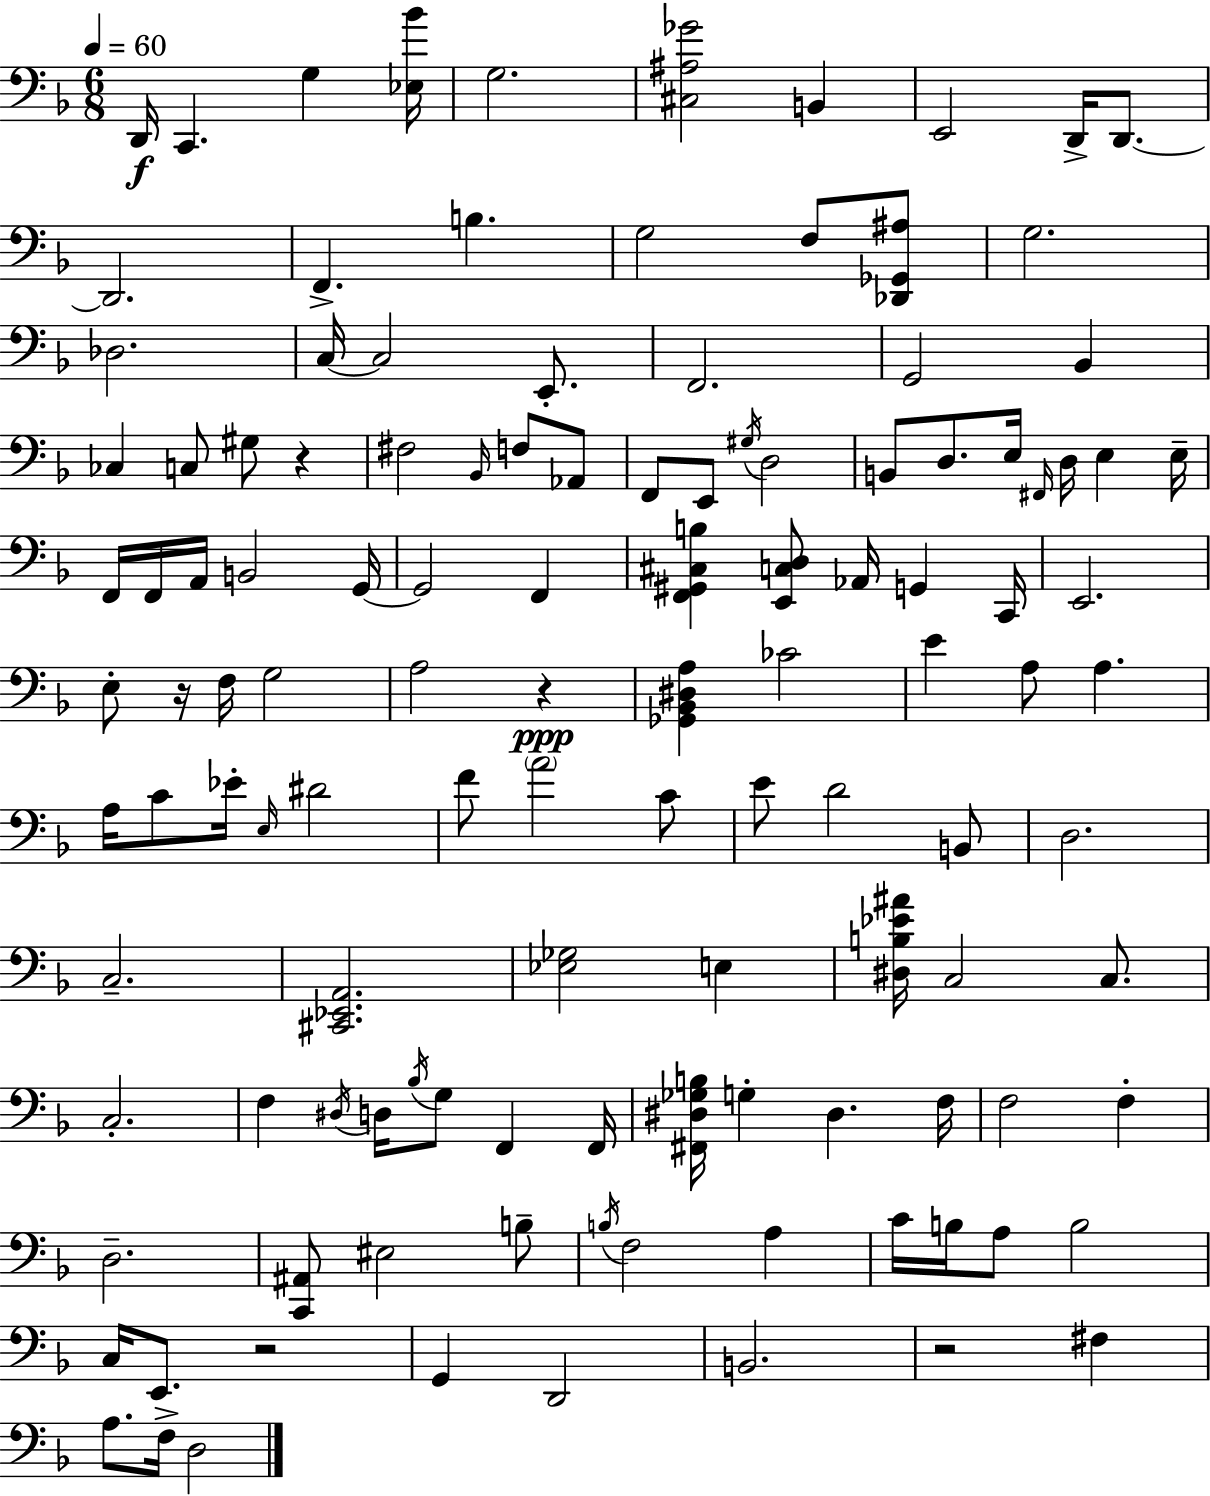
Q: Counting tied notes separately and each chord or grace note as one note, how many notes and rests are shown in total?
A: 122